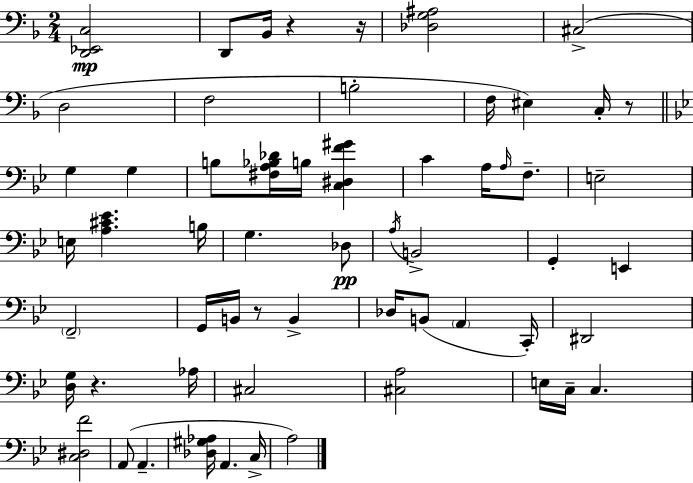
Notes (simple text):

[D2,Eb2,C3]/h D2/e Bb2/s R/q R/s [Db3,G3,A#3]/h C#3/h D3/h F3/h B3/h F3/s E#3/q C3/s R/e G3/q G3/q B3/e [F#3,A3,Bb3,Db4]/s B3/s [C3,D#3,F4,G#4]/q C4/q A3/s {A3/s} F3/e. E3/h E3/s [A3,C#4,Eb4]/q. B3/s G3/q. Db3/e {A3/s} B2/h G2/q E2/q F2/h G2/s B2/s R/e B2/q Db3/s B2/e A2/q C2/s D#2/h [D3,G3]/s R/q. Ab3/s C#3/h [C#3,A3]/h E3/s C3/s C3/q. [C3,D#3,F4]/h A2/e A2/q. [Db3,G#3,Ab3]/s A2/q. C3/s A3/h